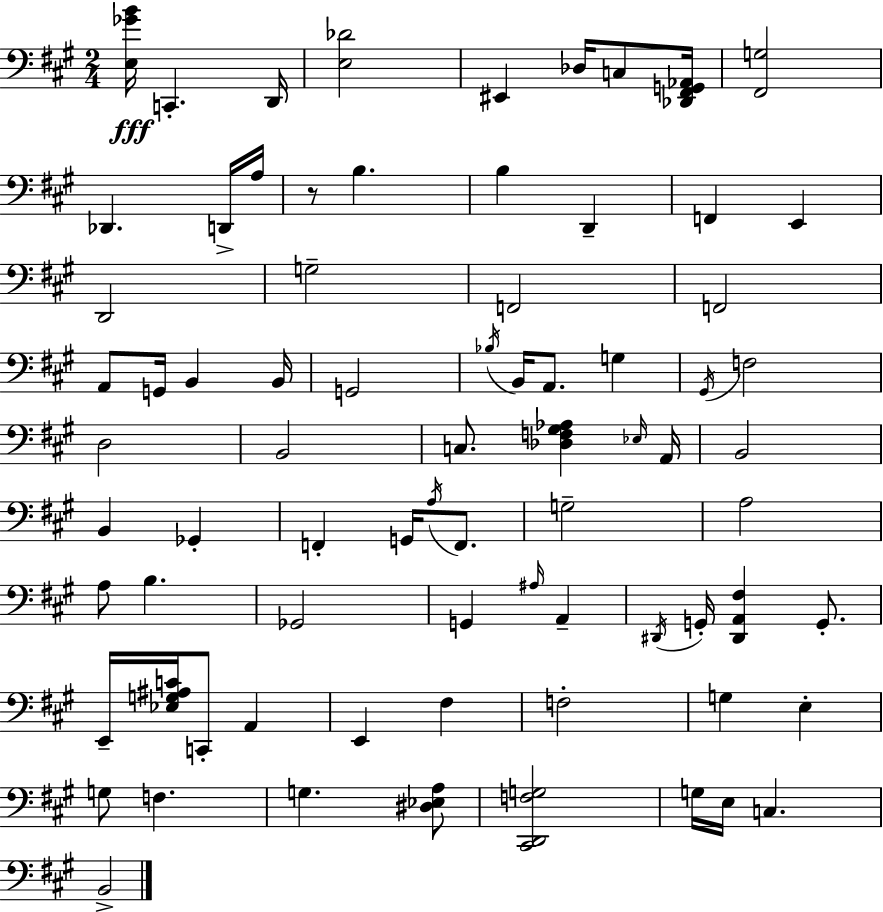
[E3,Gb4,B4]/s C2/q. D2/s [E3,Db4]/h E#2/q Db3/s C3/e [Db2,F#2,G2,Ab2]/s [F#2,G3]/h Db2/q. D2/s A3/s R/e B3/q. B3/q D2/q F2/q E2/q D2/h G3/h F2/h F2/h A2/e G2/s B2/q B2/s G2/h {Bb3/s} B2/s A2/e. G3/q {G#2/s} F3/h D3/h B2/h C3/e. [Db3,F3,G#3,Ab3]/q {Eb3/s} A2/s B2/h B2/q Gb2/q F2/q G2/s {A3/s} F2/e. G3/h A3/h A3/e B3/q. Gb2/h G2/q {A#3/s} A2/q {D#2/s} G2/s [D#2,A2,F#3]/q G2/e. E2/s [Eb3,G3,A#3,C4]/s C2/e A2/q E2/q F#3/q F3/h G3/q E3/q G3/e F3/q. G3/q. [D#3,Eb3,A3]/e [C#2,D2,F3,G3]/h G3/s E3/s C3/q. B2/h